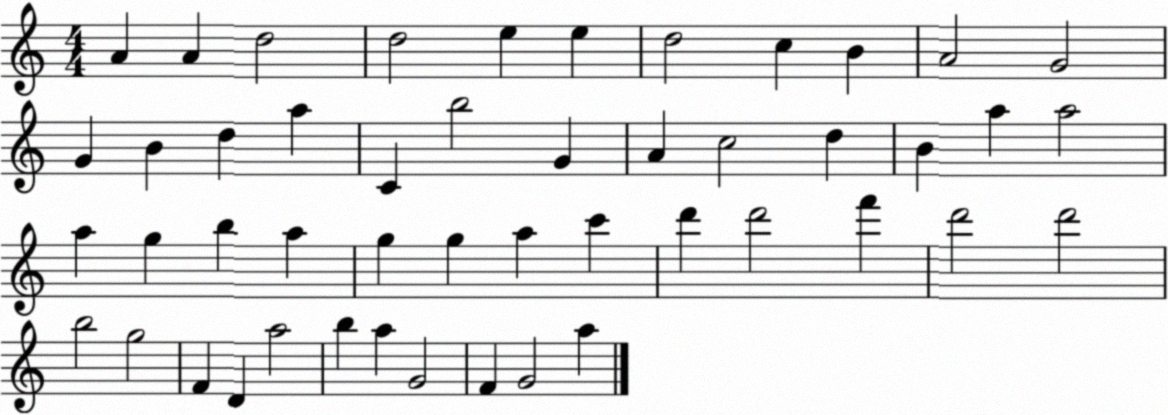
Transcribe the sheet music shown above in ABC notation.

X:1
T:
M:4/4
L:1/8
K:C
A2 A2 d4 | d4 e2 e2 | d4 c2 B2 | A4 G4 |
G2 B2 d2 a2 | C2 b4 G2 | A2 c4 d2 | B2 a2 a4 |
a2 g2 b2 a2 | g2 g2 a2 c'2 | d'2 d'4 f'2 | d'4 d'4 |
b4 g4 | F2 D2 a4 | b2 a2 G4 | F2 G4 a2 |]